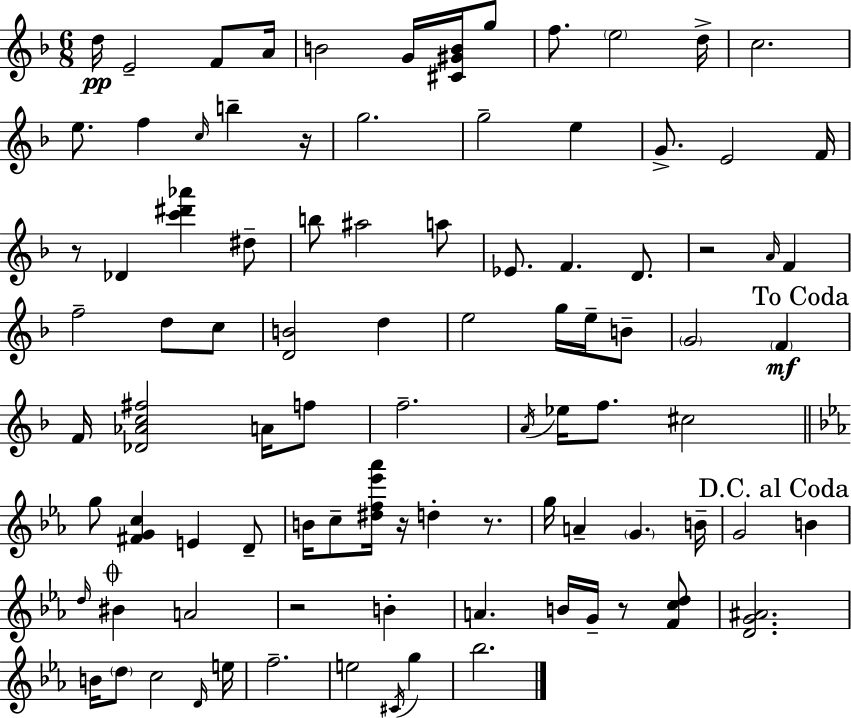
{
  \clef treble
  \numericTimeSignature
  \time 6/8
  \key d \minor
  d''16\pp e'2-- f'8 a'16 | b'2 g'16 <cis' gis' b'>16 g''8 | f''8. \parenthesize e''2 d''16-> | c''2. | \break e''8. f''4 \grace { c''16 } b''4-- r16 | g''2. | g''2-- e''4 | g'8.-> e'2 f'16 | \break r8 des'4 <c''' dis''' aes'''>4 dis''8-- | b''8 ais''2 a''8 | ees'8. f'4. d'8. | r2 \grace { a'16 } f'4 | \break f''2-- d''8 c''8 | <d' b'>2 d''4 | e''2 g''16 e''16-- b'8-- | \parenthesize g'2 \parenthesize f'4\mf | \break \once \override Score.RehearsalMark.break-visibility = #begin-of-line-invisible \once \override Score.RehearsalMark.self-alignment-X = #RIGHT \mark "To Coda" f'16 <des' aes' c'' fis''>2 a'16 f''8 | f''2.-- | \acciaccatura { a'16 } ees''16 f''8. cis''2 | \bar "||" \break \key ees \major g''8 <fis' g' c''>4 e'4 d'8-- | b'16 c''8-- <dis'' f'' ees''' aes'''>16 r16 d''4-. r8. | g''16 a'4-- \parenthesize g'4. b'16-- | g'2 b'4 | \break \once \override Score.RehearsalMark.break-visibility = #begin-of-line-invisible \once \override Score.RehearsalMark.self-alignment-X = #RIGHT \mark "D.C. al Coda" \grace { d''16 } <>^\markup { \musicglyph "scripts.coda" } bis'4 a'2 | r2 b'4-. | a'4. b'16 g'16-- r8 <f' c'' d''>8 | <d' g' ais'>2. | \break b'16 \parenthesize d''8 c''2 \grace { d'16 } e''16 | f''2.-- | e''2 \acciaccatura { cis'16 } g''4 | bes''2. | \break \bar "|."
}